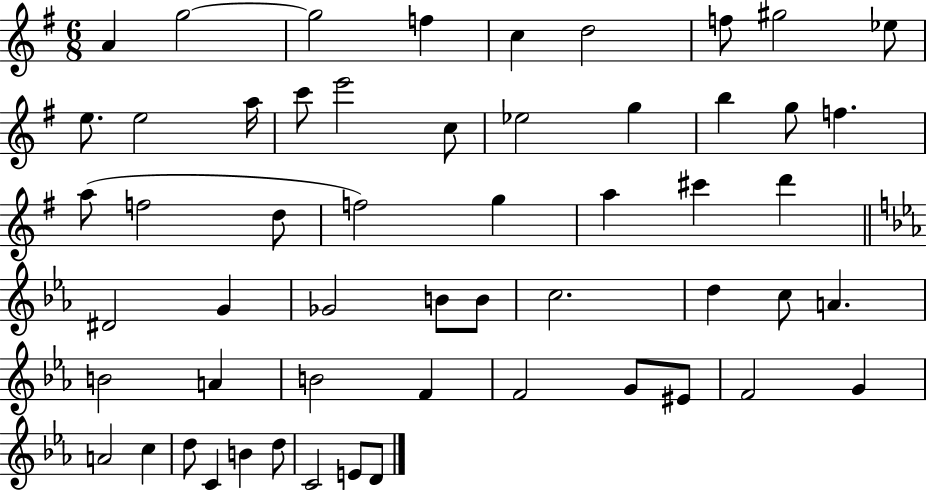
{
  \clef treble
  \numericTimeSignature
  \time 6/8
  \key g \major
  a'4 g''2~ | g''2 f''4 | c''4 d''2 | f''8 gis''2 ees''8 | \break e''8. e''2 a''16 | c'''8 e'''2 c''8 | ees''2 g''4 | b''4 g''8 f''4. | \break a''8( f''2 d''8 | f''2) g''4 | a''4 cis'''4 d'''4 | \bar "||" \break \key ees \major dis'2 g'4 | ges'2 b'8 b'8 | c''2. | d''4 c''8 a'4. | \break b'2 a'4 | b'2 f'4 | f'2 g'8 eis'8 | f'2 g'4 | \break a'2 c''4 | d''8 c'4 b'4 d''8 | c'2 e'8 d'8 | \bar "|."
}